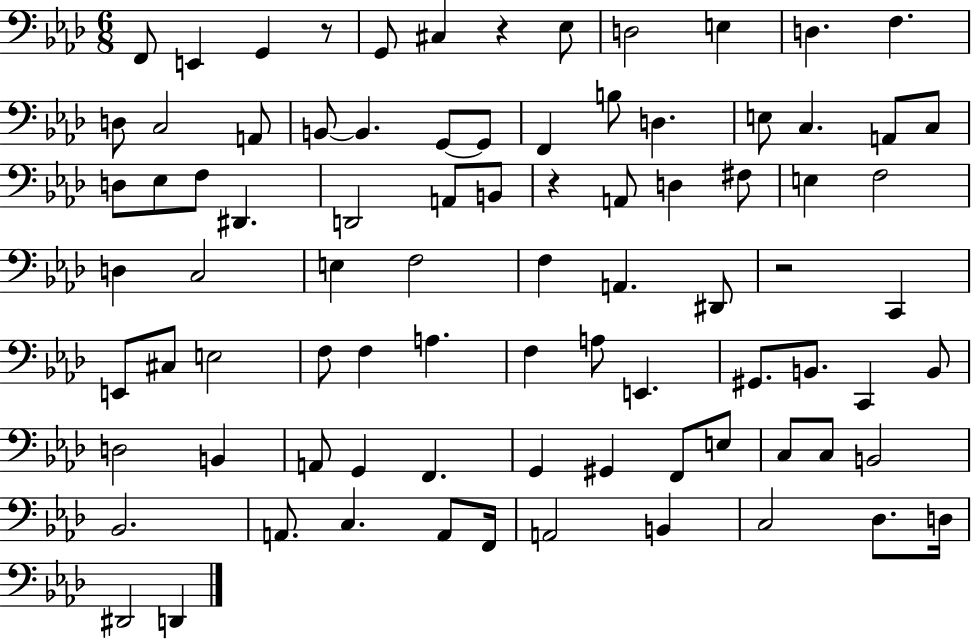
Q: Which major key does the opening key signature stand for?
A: Ab major